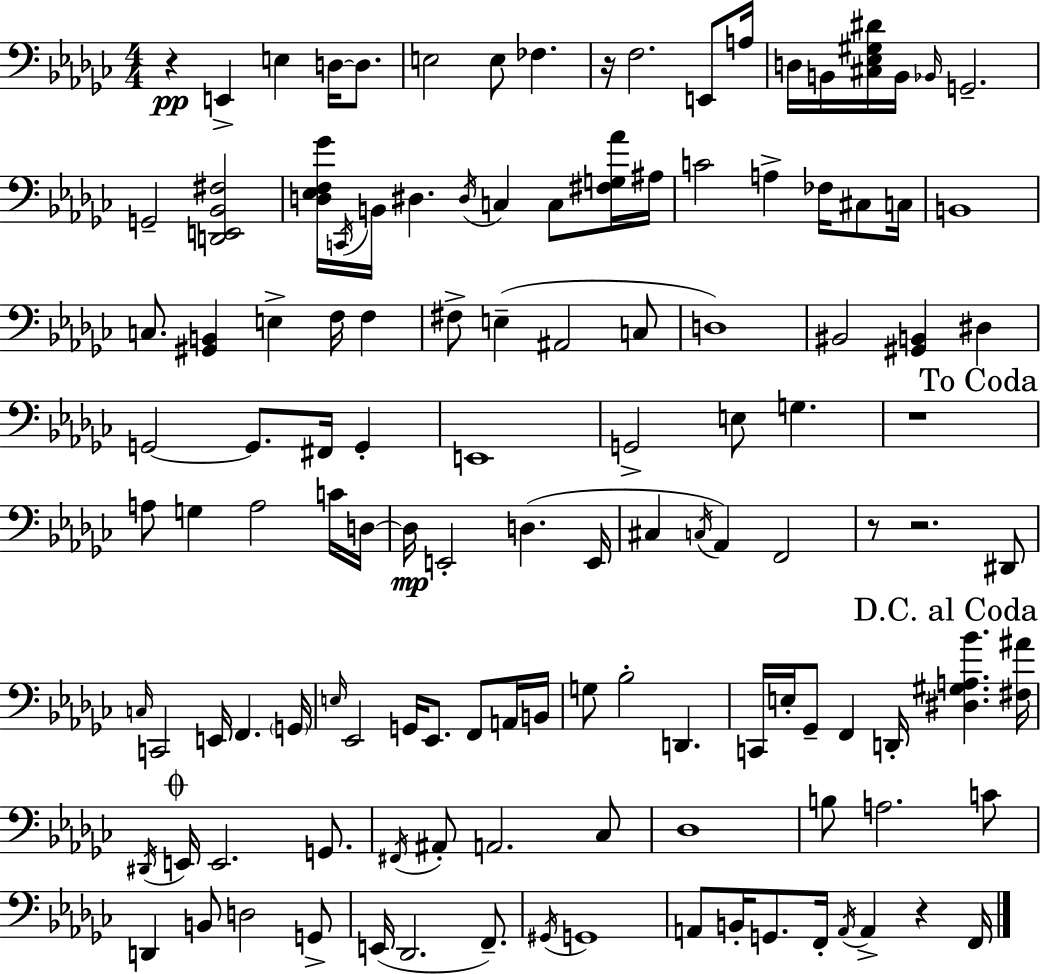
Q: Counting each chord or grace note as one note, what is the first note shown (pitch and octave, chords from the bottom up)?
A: E2